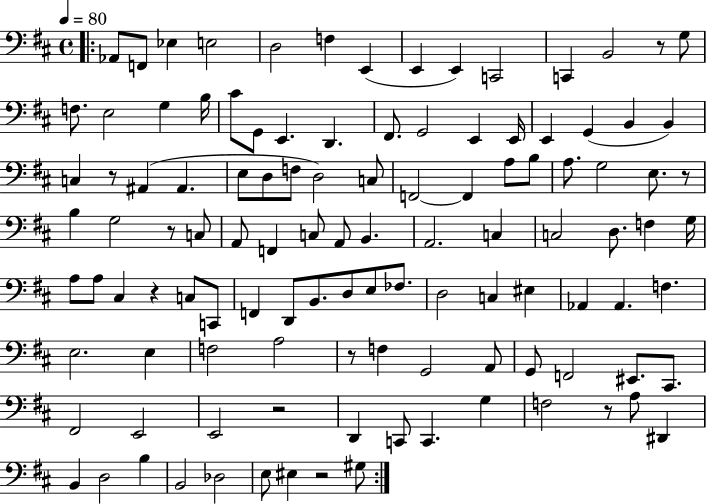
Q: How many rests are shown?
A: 9